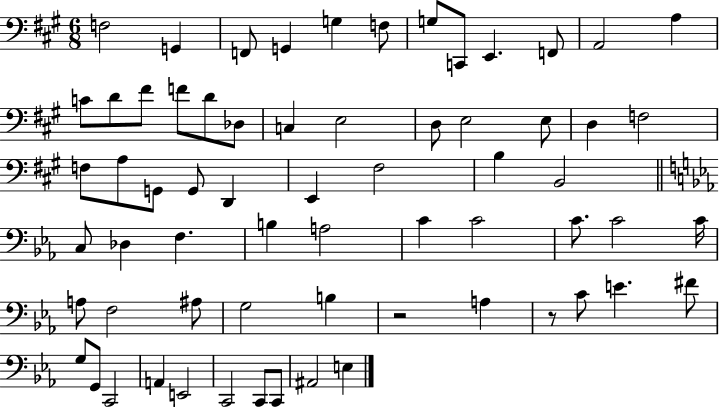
X:1
T:
M:6/8
L:1/8
K:A clef=bass
=F,4 =G,,2 | =F,, =G,,2 =G,2 =F, | =G, =C,, E,,3 =F,, | A,,4 A,2 |
=C D F =F D _D, | =C,2 E,4 | D, E,4 E, | D,2 =F,4 |
=F, A, =G,, =G,, D,,2 | E,,2 F,4 | B,2 B,,4 ||
K:Cm clef=bass
C, _D,2 F,3 | =B,2 =A,4 | C2 C4 | C3/2 C4 C/2 |
=A, F,4 ^A, | G,4 =B,2 | z4 =A,2 | z C =E3 ^F |
G, G,, C,,4 | =A,,2 =E,,4 | C,,4 C,, C,, | ^A,,4 =E,2 |]